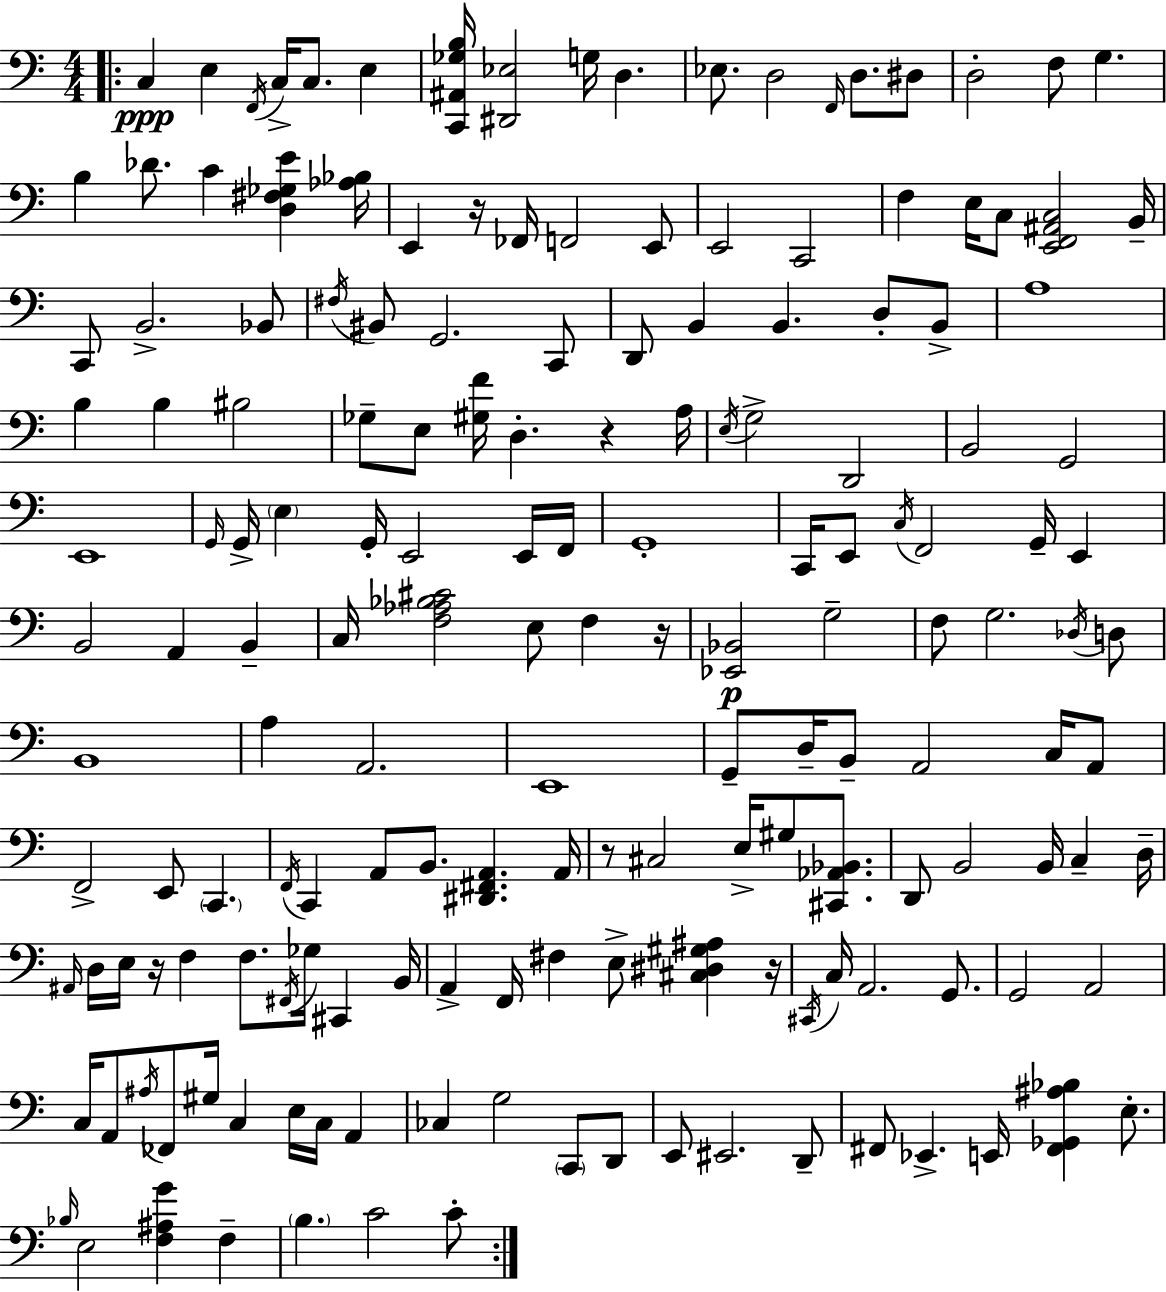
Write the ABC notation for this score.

X:1
T:
M:4/4
L:1/8
K:C clef=bass
|: !ppp!C,2 E,2 {/F,,/2} !accent!C,/2 C,3/2 E,2 | [C,,^A,,_G,B,]/2 [^D,,_E,]4 =G,/2 =D,3 | _E,3/2 D,4 {F,,/2} D,3/2 ^D, | .D,4 F, G,3 |
B,2 _D3/2 C2 [=D,^F,_G,E]2 [_A,_B,]/2 | E,,2 z/2 _F,,/2 =F,,4 E,, | E,,4 C,,4 | F,2 E,/2 C, [E,,F,,^A,,C,]4 !tenuto!B,,/2 |
C,, !accent!B,,6 _B,, | {/^F,/2} ^B,, G,,6 C,, | D,, B,,2 B,,3 .D, !accent!B,, | A,8 |
B,2 B,2 ^B,4 | !tenuto!_G, E, [^G,F]/2 .D,3 z2 A,/2 | {/E,/2} !accent!G,4 D,,4 | B,,4 G,,4 |
E,,8 | {G,,/2} !accent!G,,/2 E,2 .G,,/2 E,,4 E,,/2 F,,/2 | .G,,8 | C,,/2 E,, {/C,/2} F,,4 !tenuto!G,,/2 E,,2 |
B,,4 A,,2 !tenuto!B,,2 | C,/2 [F,_A,_B,^C]4 E, F,2 z/2 | !p![_E,,_B,,]4 !tenuto!G,4 | F, G,6 {/_D,/2} =D, |
B,,8 | A,2 A,,6 | E,,8 | !tenuto!G,, !tenuto!D,/2 !tenuto!B,, A,,4 C,/2 A,, |
!accent!F,,4 E,, C,,3 | {/F,,/2} C,,2 A,, B,,3/2 [^D,,^F,,A,,]3 A,,/2 | z ^C,4 !accent!E,/2 ^G, [^C,,_A,,_B,,]3/2 | D,, B,,4 B,,/2 !tenuto!C,2 !tenuto!D,/2 |
{^A,,/2} D,/2 E,/2 z/2 F,2 F,3/2 {/^F,,/2} _G,/2 ^C,,2 B,,/2 | !accent!A,,2 F,,/2 ^F,2 !accent!E, [^C,^D,^G,^A,]2 z/2 | {/^C,,/2} =C,/2 A,,6 G,,3/2 | G,,4 A,,4 |
C,/2 A,, {/^A,/2} _F,, ^G,/2 C,2 E,/2 C,/2 =A,,2 | _C,2 G,4 =C,, D,, | E,, ^E,,6 !tenuto!D,, | ^F,, !accent!_E,,3 =E,,/2 [^F,,_G,,^A,_B,]2 .=E,3/2 |
{_B,/2} E,4 [F,^A,G]2 !tenuto!F,2 | B,3 C4 .C :|